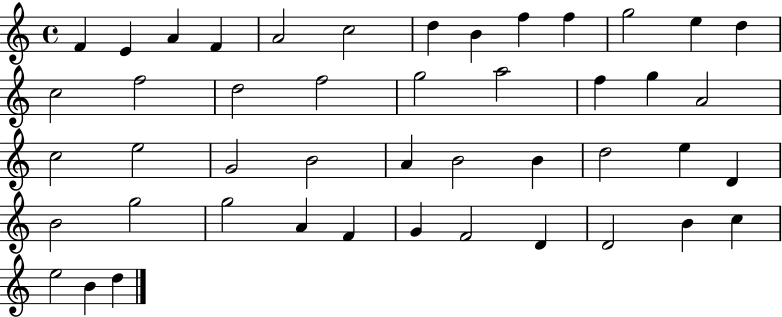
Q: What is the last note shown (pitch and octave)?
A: D5